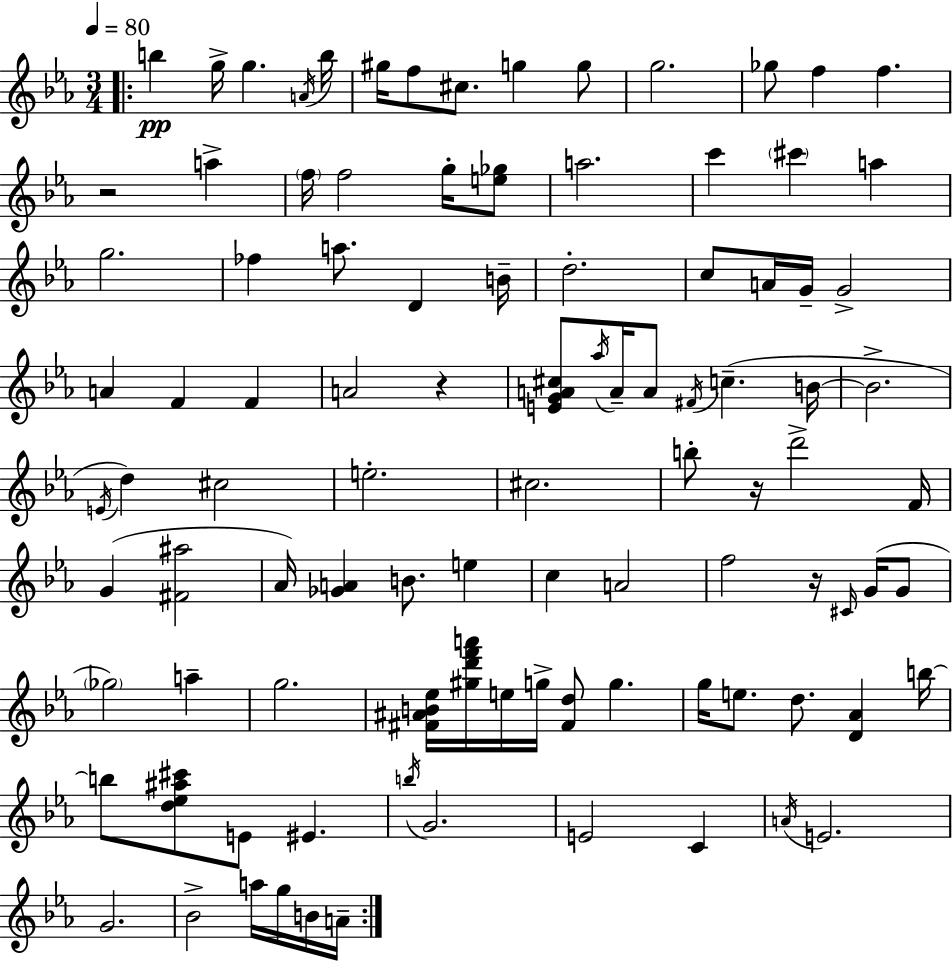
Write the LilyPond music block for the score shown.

{
  \clef treble
  \numericTimeSignature
  \time 3/4
  \key ees \major
  \tempo 4 = 80
  \repeat volta 2 { \bar ".|:" b''4\pp g''16-> g''4. \acciaccatura { a'16 } b''16 | gis''16 f''8 cis''8. g''4 g''8 | g''2. | ges''8 f''4 f''4. | \break r2 a''4-> | \parenthesize f''16 f''2 g''16-. <e'' ges''>8 | a''2. | c'''4 \parenthesize cis'''4 a''4 | \break g''2. | fes''4 a''8. d'4 b'16-- | d''2.-. | c''8 a'16 g'16-- g'2-> | \break a'4 f'4 f'4 | a'2 r4 | <e' g' a' cis''>8 \acciaccatura { aes''16 } a'16-- a'8 \acciaccatura { fis'16 }( c''4.-- b'16~ | b'2.-> | \break \acciaccatura { e'16 } d''4) cis''2 | e''2.-. | cis''2. | b''8-. r16 d'''2-> f'16 | \break g'4( <fis' ais''>2 | aes'16) <ges' a'>4 b'8. e''4 | c''4 a'2 | f''2 r16 \grace { cis'16 }( g'16 g'8 | \break \parenthesize ges''2) a''4-- | g''2. | <fis' ais' b' ees''>16 <gis'' d''' f''' a'''>16 e''16 g''16-> <fis' d''>8 g''4. | g''16 e''8. d''8. <d' aes'>4 b''16~ | \break b''8 <d'' ees'' ais'' cis'''>8 e'8 eis'4. | \acciaccatura { b''16 } g'2. | e'2 c'4 | \acciaccatura { a'16 } e'2. | \break g'2. | bes'2-> a''16 g''16 b'16 a'16-- | }
}